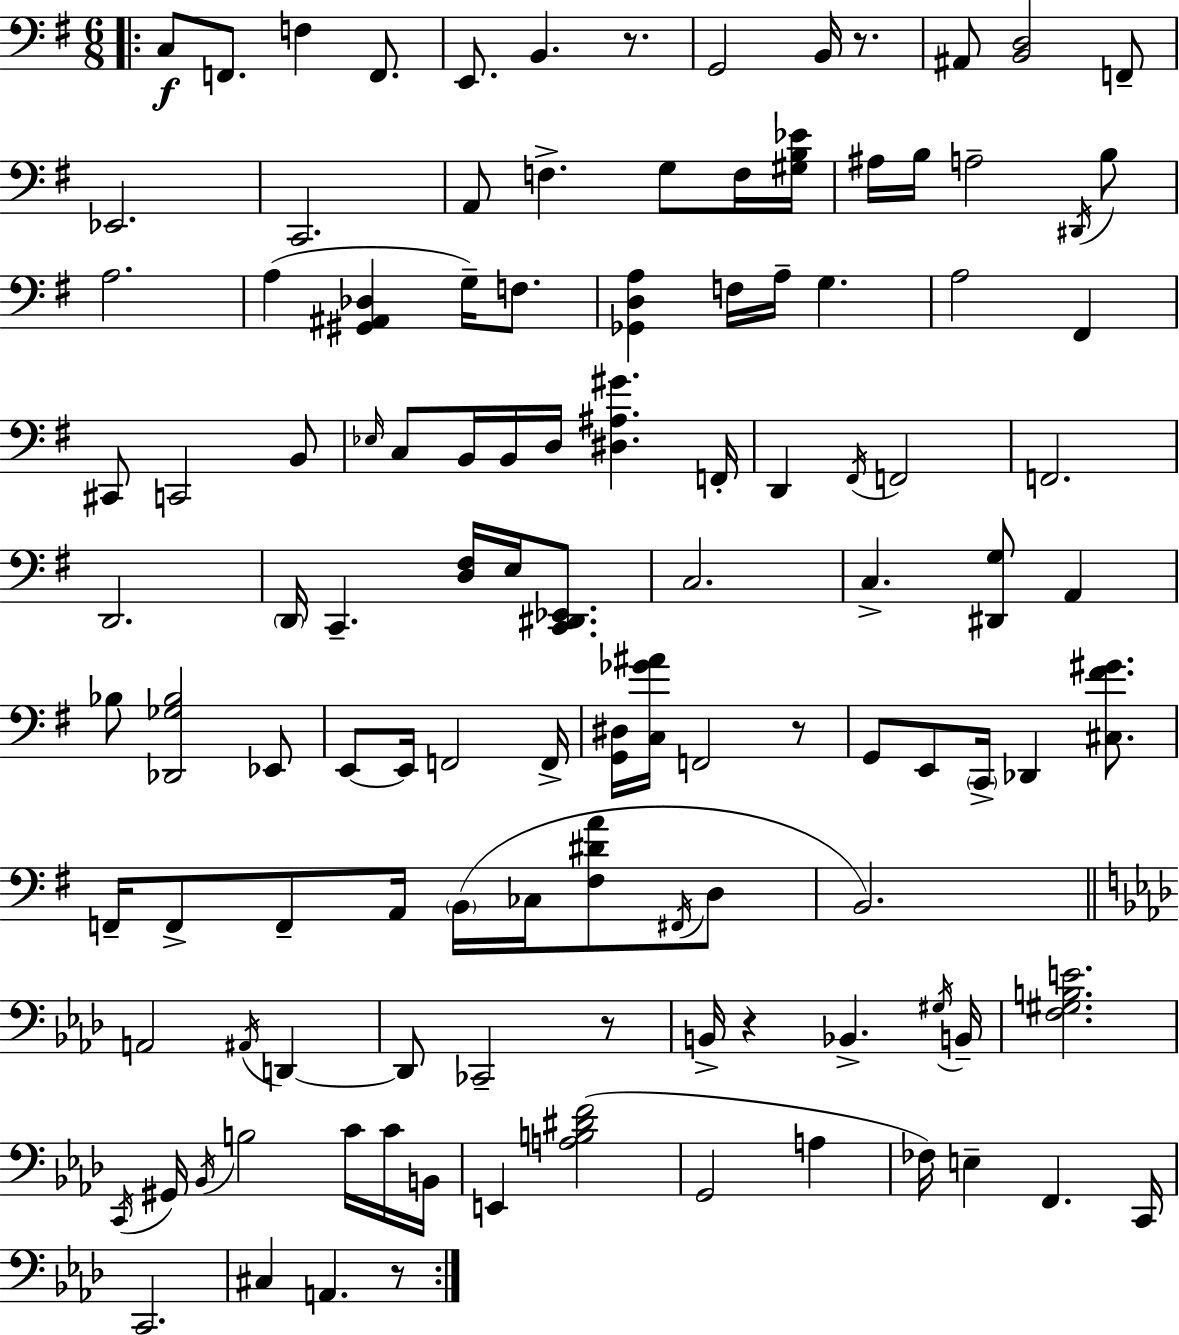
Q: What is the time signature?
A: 6/8